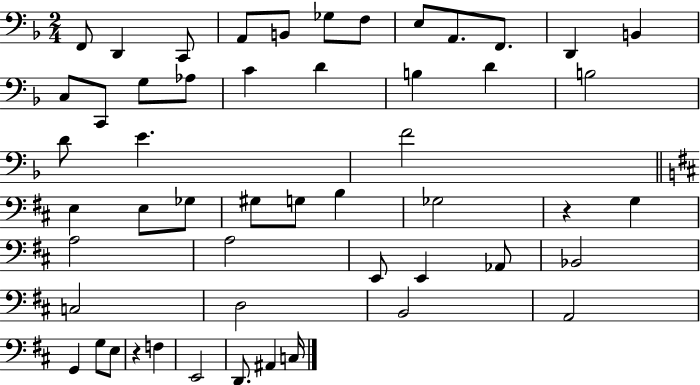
F2/e D2/q C2/e A2/e B2/e Gb3/e F3/e E3/e A2/e. F2/e. D2/q B2/q C3/e C2/e G3/e Ab3/e C4/q D4/q B3/q D4/q B3/h D4/e E4/q. F4/h E3/q E3/e Gb3/e G#3/e G3/e B3/q Gb3/h R/q G3/q A3/h A3/h E2/e E2/q Ab2/e Bb2/h C3/h D3/h B2/h A2/h G2/q G3/e E3/e R/q F3/q E2/h D2/e. A#2/q C3/s